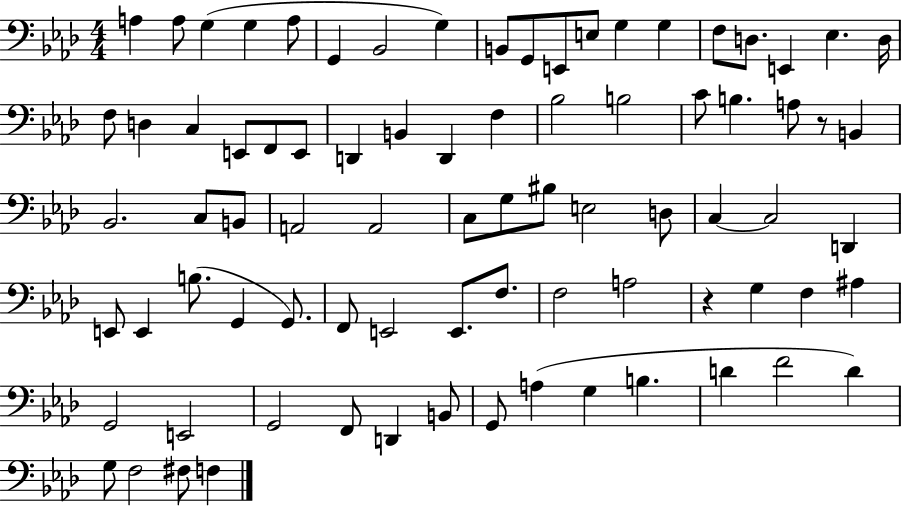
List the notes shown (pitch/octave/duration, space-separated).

A3/q A3/e G3/q G3/q A3/e G2/q Bb2/h G3/q B2/e G2/e E2/e E3/e G3/q G3/q F3/e D3/e. E2/q Eb3/q. D3/s F3/e D3/q C3/q E2/e F2/e E2/e D2/q B2/q D2/q F3/q Bb3/h B3/h C4/e B3/q. A3/e R/e B2/q Bb2/h. C3/e B2/e A2/h A2/h C3/e G3/e B#3/e E3/h D3/e C3/q C3/h D2/q E2/e E2/q B3/e. G2/q G2/e. F2/e E2/h E2/e. F3/e. F3/h A3/h R/q G3/q F3/q A#3/q G2/h E2/h G2/h F2/e D2/q B2/e G2/e A3/q G3/q B3/q. D4/q F4/h D4/q G3/e F3/h F#3/e F3/q